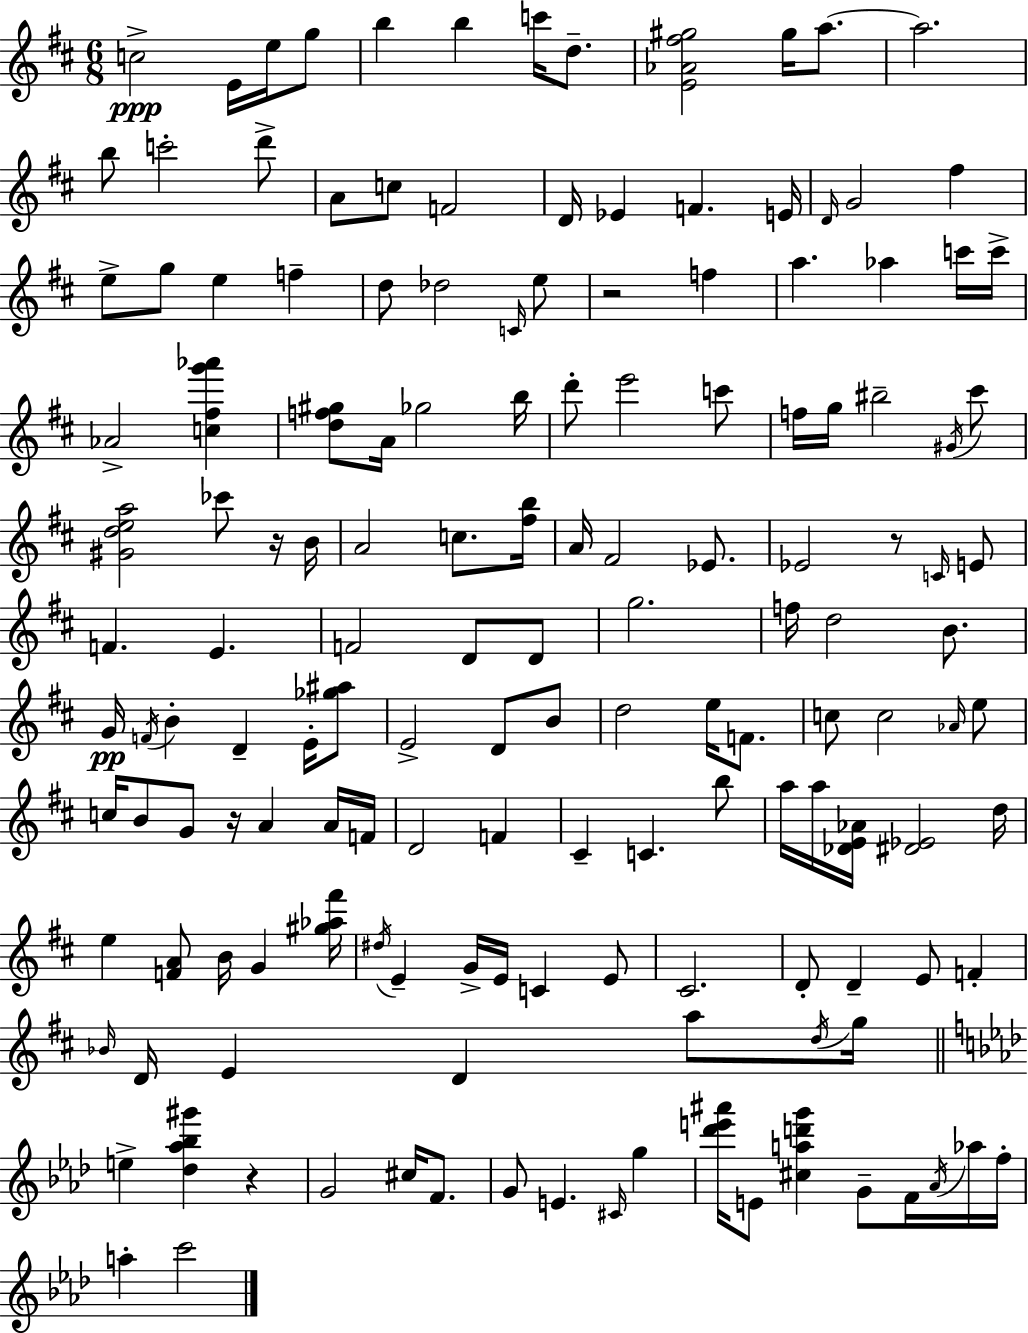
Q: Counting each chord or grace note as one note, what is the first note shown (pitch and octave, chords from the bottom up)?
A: C5